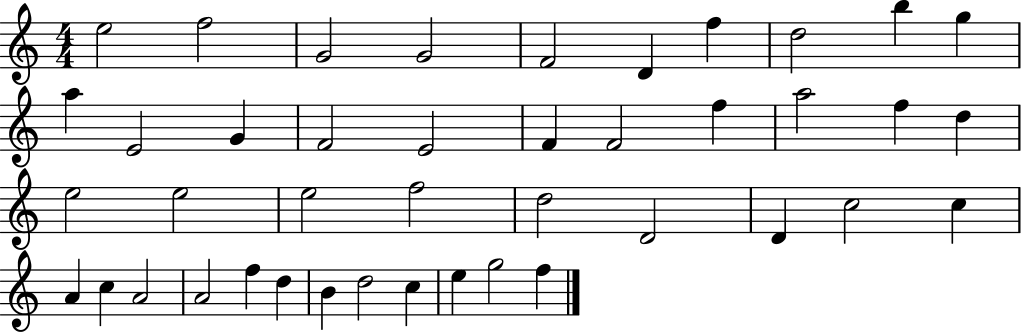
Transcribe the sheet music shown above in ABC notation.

X:1
T:
M:4/4
L:1/8
K:C
e4 f4 | G4 G4 | F4 D2 f2 | d4 b2 g2 |
a2 E4 G2 | F4 E4 | F2 F4 f2 | a4 f2 d2 |
e4 e4 | e4 f4 | d4 D4 | D2 c4 c2 |
A2 c2 A4 | A4 f2 d2 | B2 d4 c2 | e2 g4 f2 |]